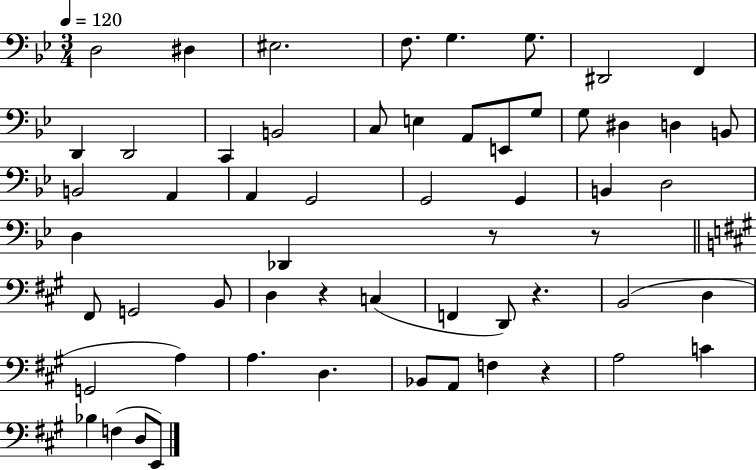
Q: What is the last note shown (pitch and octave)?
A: E2